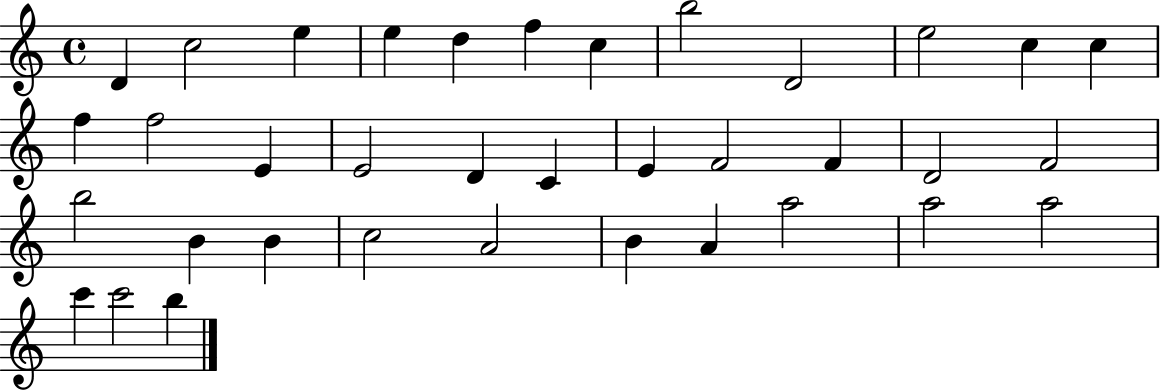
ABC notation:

X:1
T:
M:C
L:1/8
K:C
D2 c4 e2 | e2 d2 f2 c2 | b4 D4 | e4 c2 c2 |
f2 f4 E2 | E4 D2 C2 | E2 F4 F2 | D4 F4 |
b4 B2 B2 | c4 A4 | B2 A2 a4 | a4 a4 |
c'2 c'4 b2 |]